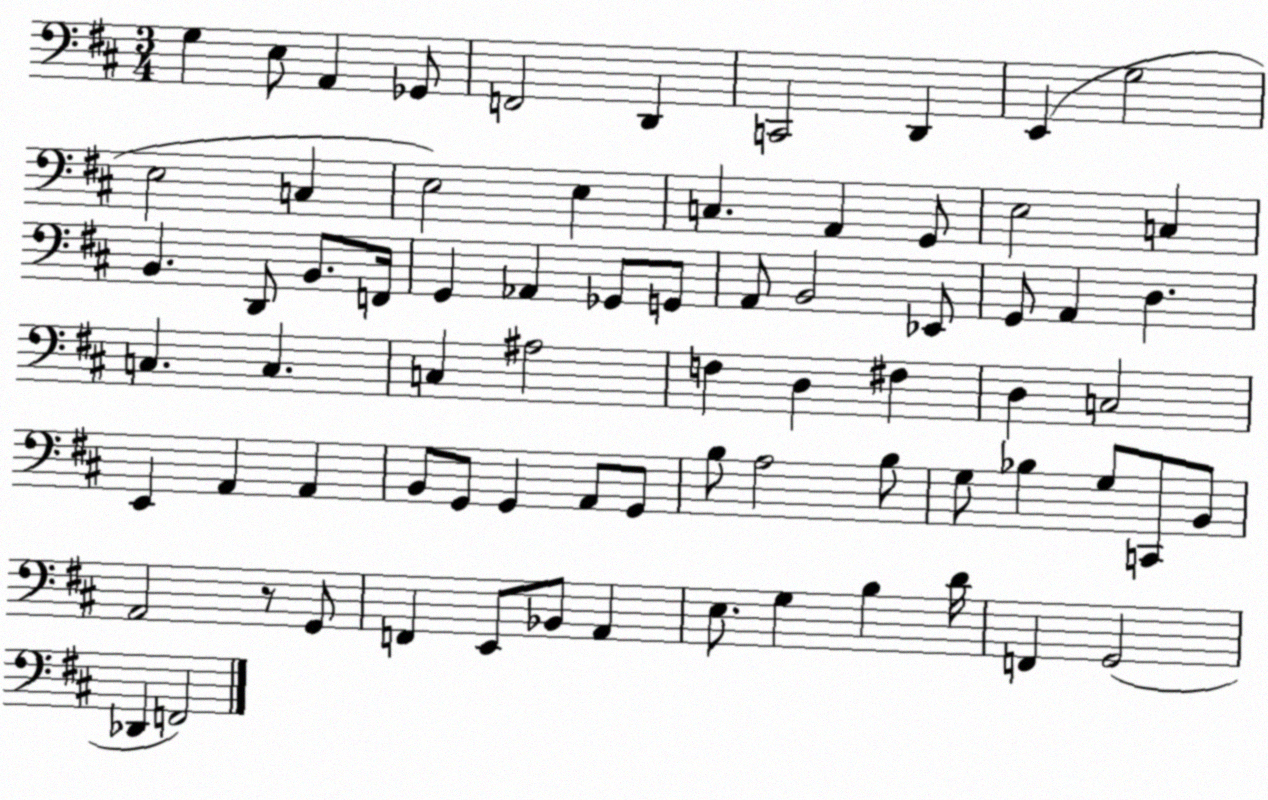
X:1
T:
M:3/4
L:1/8
K:D clef=bass
G,2 E, A,,2 _G,, | =F,,4 D,,2 | =C,,4 D,,2 | (E,,2 G,4 |
E,4 =C,2 | E,4) E,2 | =C,3 A,,2 G,, | E,4 =C,2 |
B,,3 D,, B,,3/2 =F,,/2 | G,,2 _A,,2 _G,, =G,, | A,, B,,4 _E,, | G,, A,,2 D,3 |
=C,3 =C,3 | =C,2 ^A,4 | =F,2 D,2 ^F,2 | D,2 =C,4 |
E,,2 A,,2 A,,2 | B,, G,, G,,2 A,, G,, | B, A,4 B, | G, _B,2 G, =C,, =B,, |
A,,4 z G,, | =F,,2 E,, _B,, A,,2 | E,3/2 G,2 B,2 D/2 | =F,,2 (G,,4 |
_D,,2 =F,,4) |]